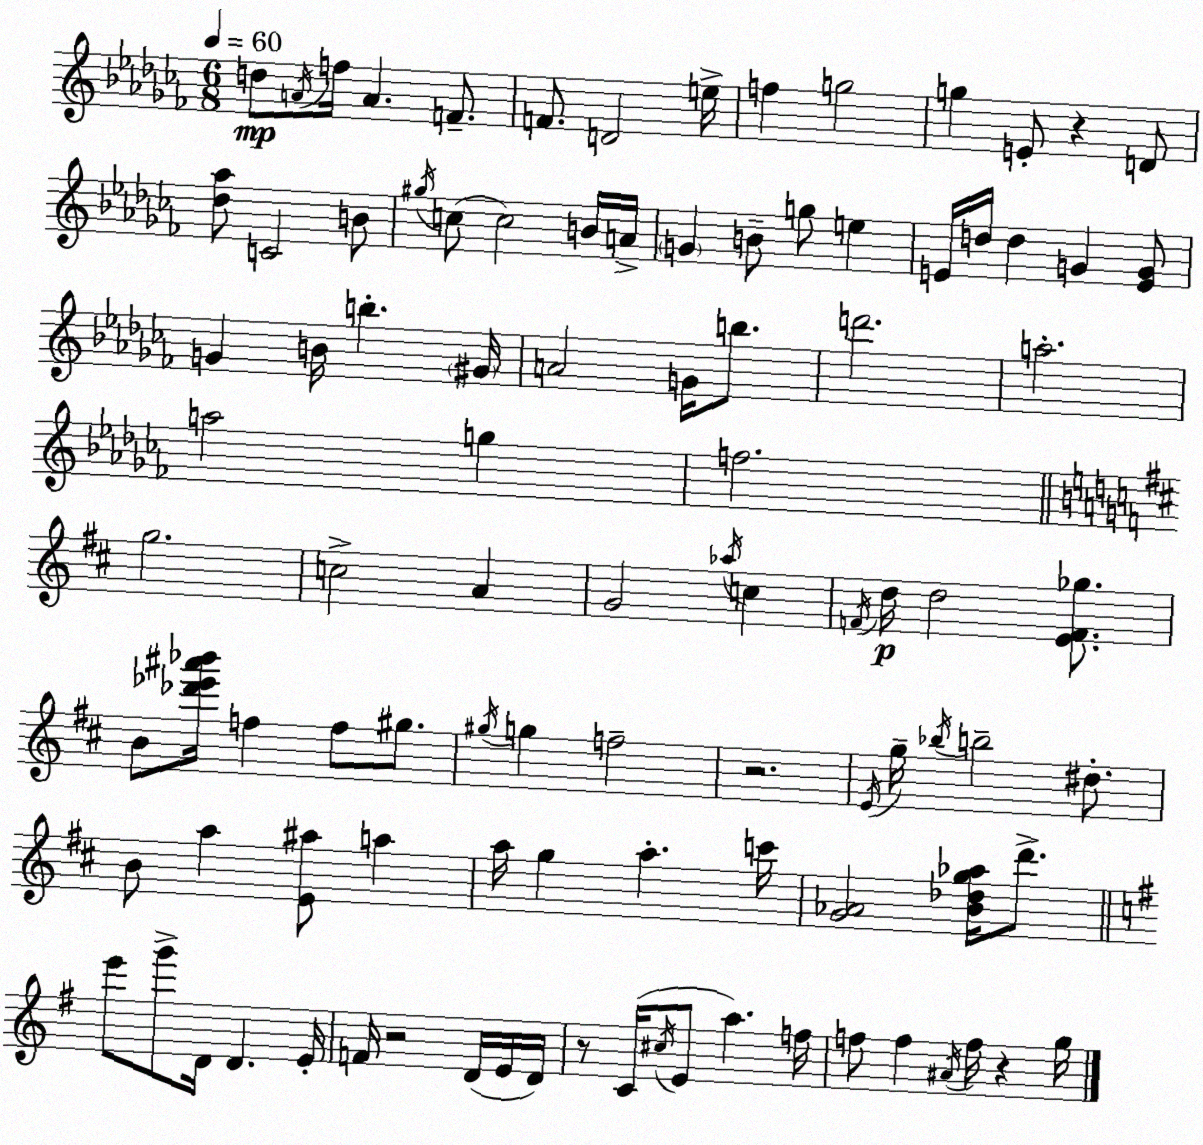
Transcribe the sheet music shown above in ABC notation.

X:1
T:
M:6/8
L:1/8
Q:1/4=60
K:Abm
!mp!=d {/=A/2} =f/2 =A3 !tenuto!=F3/2 | =F3/2 =D4 !accent!=e/2 | =f2 =g4 | =g2 .=E z2 =D |
[da] =C4 =B | {/^g/2} (=c =c4) =B/2 !accent!=A/2 | =G2 !tenuto!=B =g =e2 | =E/2 =d/2 =d2 =G2 [=E=G] |
=G2 =B/2 .=b3 ^G/2 | =A4 =G/2 =b3/2 | =d'6 | .=a6 |
=a4 =g2 | =f6 ||
K:D
g6 | !accent!=c4 A2 | G4 {/_a/2} =c2 | {/=F/2} !p!d/2 d4 [E=F_g]3/2 |
B [_d'_e'^a'_b']/2 =f2 =f ^g3/2 | {/^g/2} =g2 !tenuto!=f4 | z6 | {/E/2} !tenuto!g/2 {/_b/2} !tenuto!=b4 .^d3/2 |
B a2 [E^a] =a2 | a/2 g2 .a3 =c'/2 | [G_A]4 [B_dg_a]/2 !accent!=d'3/2 ||
K:G
e' !accent!g' D/2 D3 .E/2 | =F/2 z4 (D/2 E/2 D/2) | z (C/2 {/^c/2} E a3) =f/2 | =f =f2 {/^A/2} =f/2 z2 g/2 |]